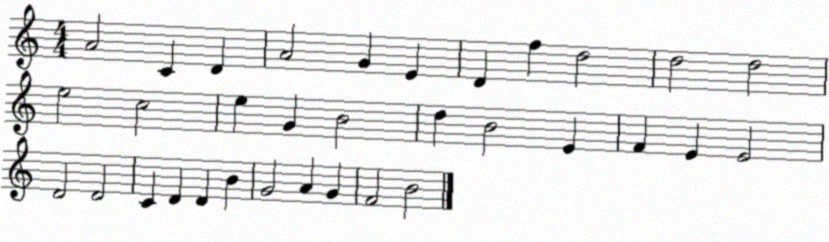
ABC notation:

X:1
T:
M:4/4
L:1/8
K:C
A4 C2 D2 | A4 G2 E2 | D2 f2 d4 | d4 d4 |
e4 c4 | e2 G2 B4 | d2 B4 E2 | F2 E2 E4 |
D4 D4 | C2 D2 D2 B2 | G4 A2 G2 | F4 B4 |]